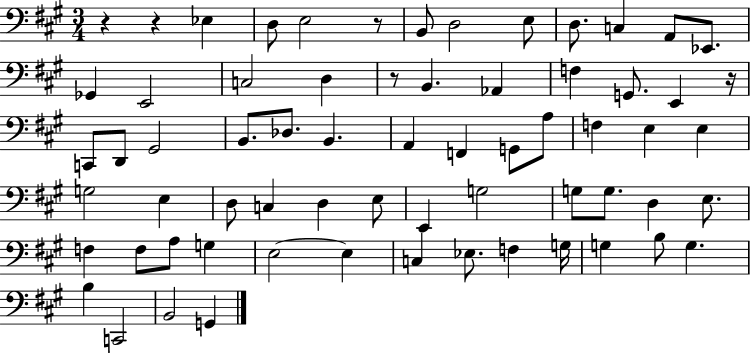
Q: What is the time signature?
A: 3/4